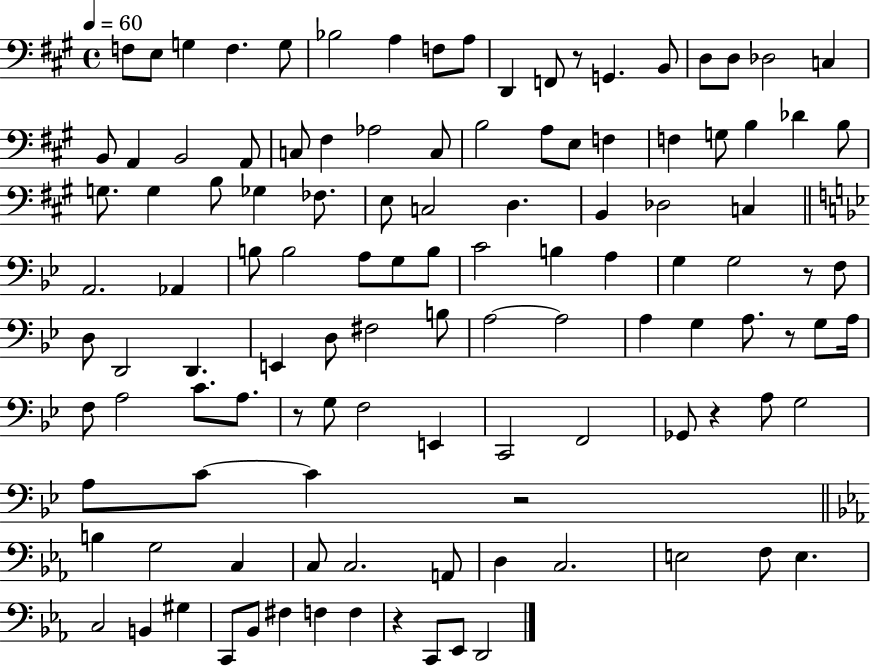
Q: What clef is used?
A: bass